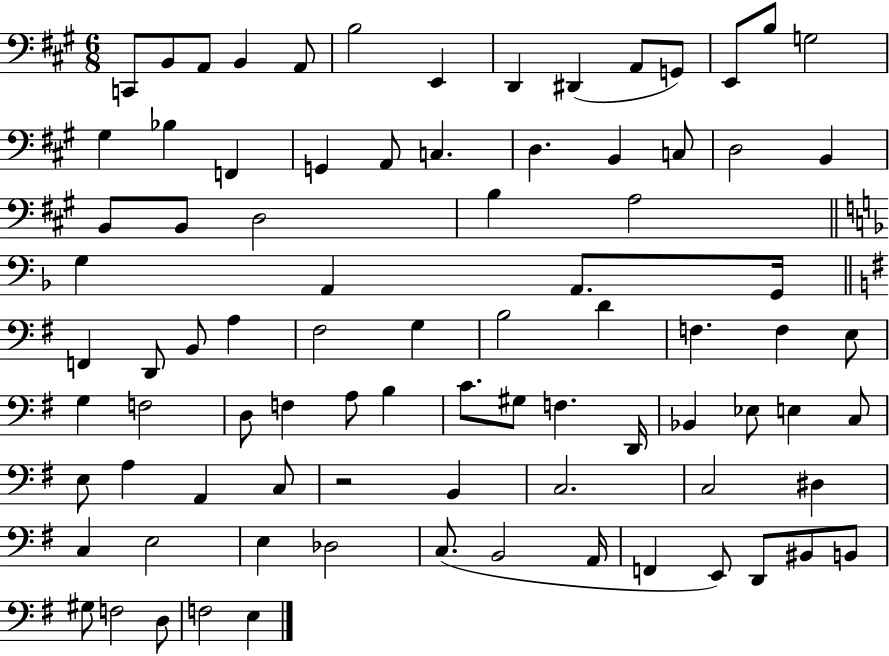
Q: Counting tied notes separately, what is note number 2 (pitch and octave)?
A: B2